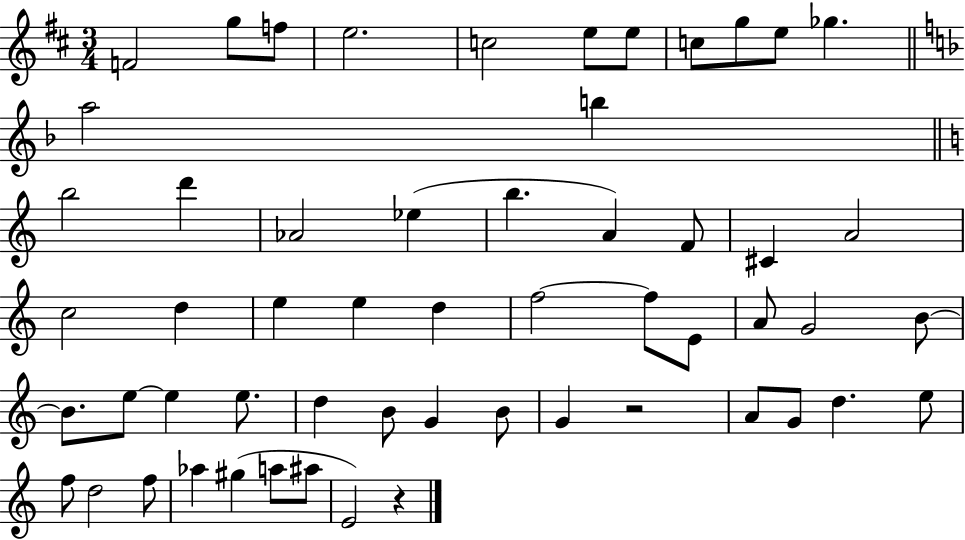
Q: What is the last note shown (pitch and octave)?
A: E4